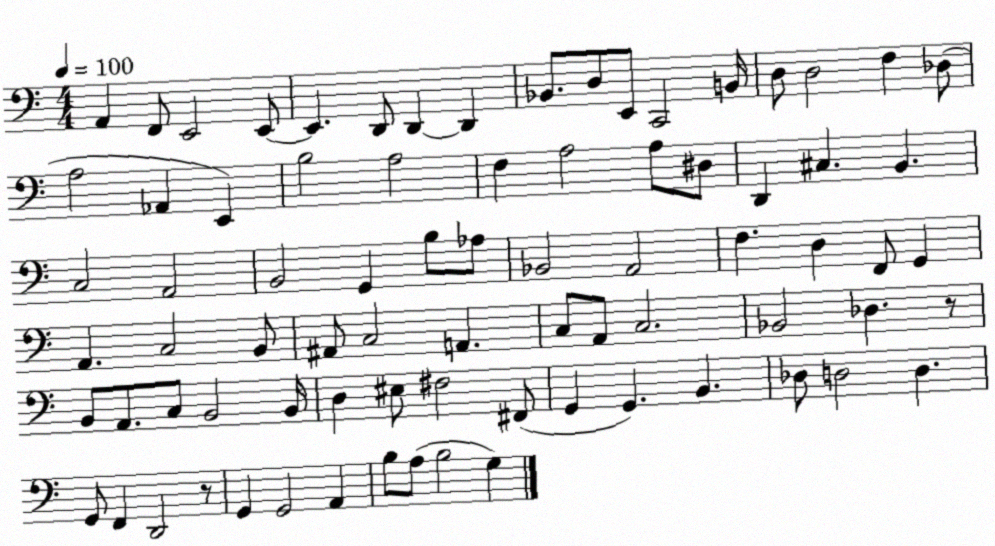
X:1
T:
M:4/4
L:1/8
Q:1/4=100
K:C clef=bass
A,,2 F,, E,,4 E,,- | E,,3 D,, D,,2- D,,2 | _B,,3/2 D, E,, C,,4 =B,,/2 | D, D,4 F,2 (_D, |
A,4 _A,,2 E,,2) | B,4 A,4 | F,2 A,4 A, ^D, | D,,2 ^C,3 B,,3 |
C,4 A,,4 | B,,4 G,,2 B, _A, | _B,,4 A,,4 | F,3 D,2 F,, G,,2 |
A,,3 C,4 B,, | ^A,, C,4 =A,,3 | C, A,, C,6 | _B,,4 _D,3 z |
B,, A,,3/2 C, B,,4 B,,/2 | D,2 ^E, ^F,4 (^F,, | G,,2 G,,3) B,,3 | _D, =D,4 =D,3 |
G,, F,,2 D,,4 z | G,,2 G,,4 A,,2 | B, (A, B,4 G,2) |]